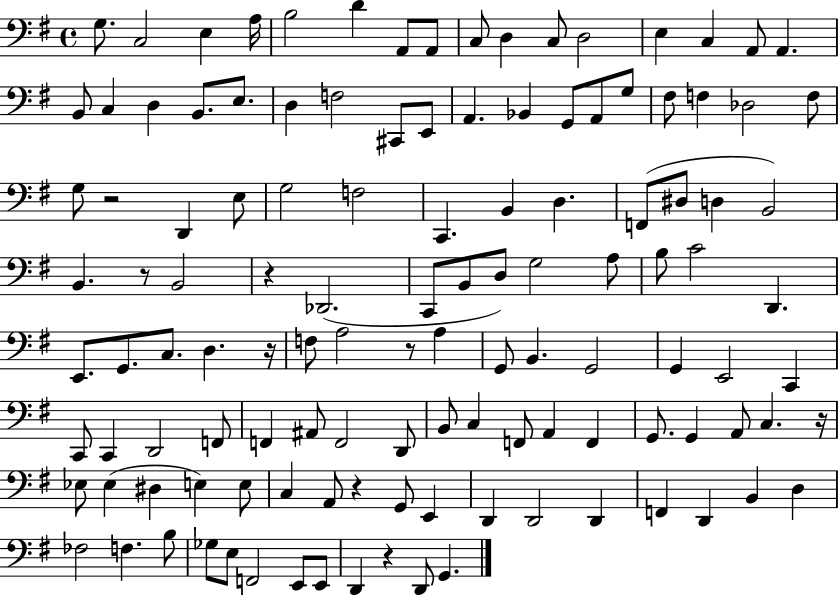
G3/e. C3/h E3/q A3/s B3/h D4/q A2/e A2/e C3/e D3/q C3/e D3/h E3/q C3/q A2/e A2/q. B2/e C3/q D3/q B2/e. E3/e. D3/q F3/h C#2/e E2/e A2/q. Bb2/q G2/e A2/e G3/e F#3/e F3/q Db3/h F3/e G3/e R/h D2/q E3/e G3/h F3/h C2/q. B2/q D3/q. F2/e D#3/e D3/q B2/h B2/q. R/e B2/h R/q Db2/h. C2/e B2/e D3/e G3/h A3/e B3/e C4/h D2/q. E2/e. G2/e. C3/e. D3/q. R/s F3/e A3/h R/e A3/q G2/e B2/q. G2/h G2/q E2/h C2/q C2/e C2/q D2/h F2/e F2/q A#2/e F2/h D2/e B2/e C3/q F2/e A2/q F2/q G2/e. G2/q A2/e C3/q. R/s Eb3/e Eb3/q D#3/q E3/q E3/e C3/q A2/e R/q G2/e E2/q D2/q D2/h D2/q F2/q D2/q B2/q D3/q Fb3/h F3/q. B3/e Gb3/e E3/e F2/h E2/e E2/e D2/q R/q D2/e G2/q.